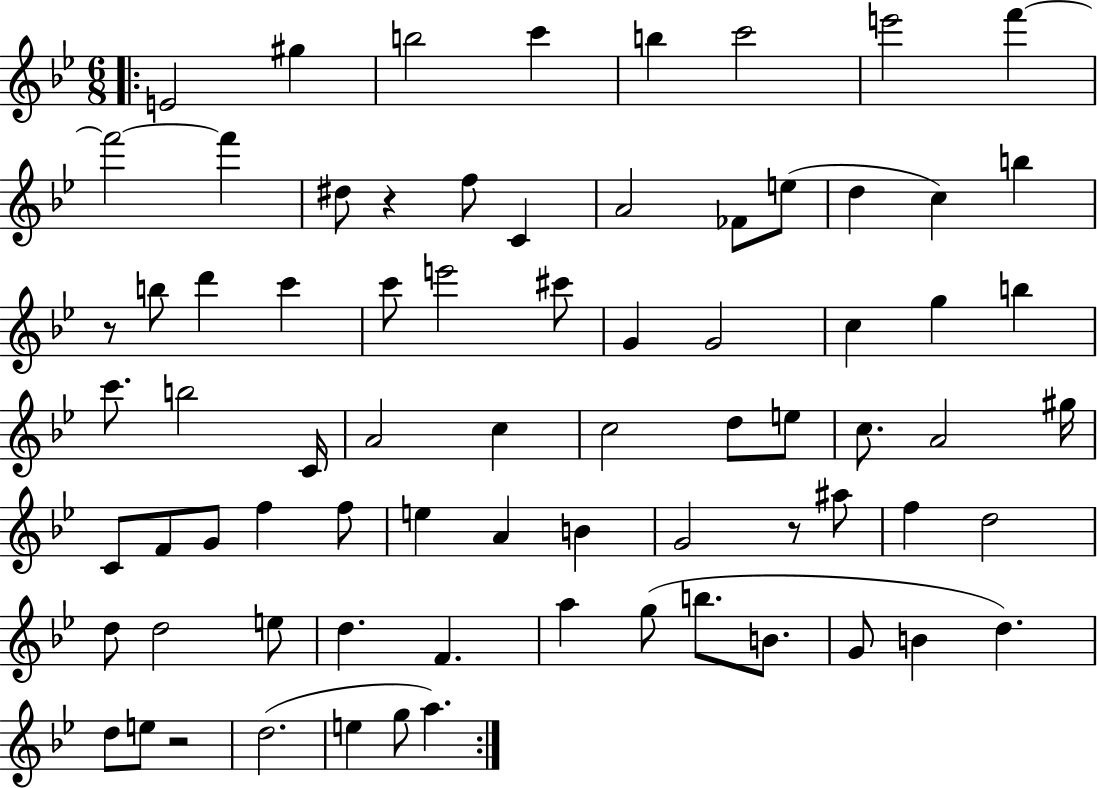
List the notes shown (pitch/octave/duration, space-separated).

E4/h G#5/q B5/h C6/q B5/q C6/h E6/h F6/q F6/h F6/q D#5/e R/q F5/e C4/q A4/h Fb4/e E5/e D5/q C5/q B5/q R/e B5/e D6/q C6/q C6/e E6/h C#6/e G4/q G4/h C5/q G5/q B5/q C6/e. B5/h C4/s A4/h C5/q C5/h D5/e E5/e C5/e. A4/h G#5/s C4/e F4/e G4/e F5/q F5/e E5/q A4/q B4/q G4/h R/e A#5/e F5/q D5/h D5/e D5/h E5/e D5/q. F4/q. A5/q G5/e B5/e. B4/e. G4/e B4/q D5/q. D5/e E5/e R/h D5/h. E5/q G5/e A5/q.